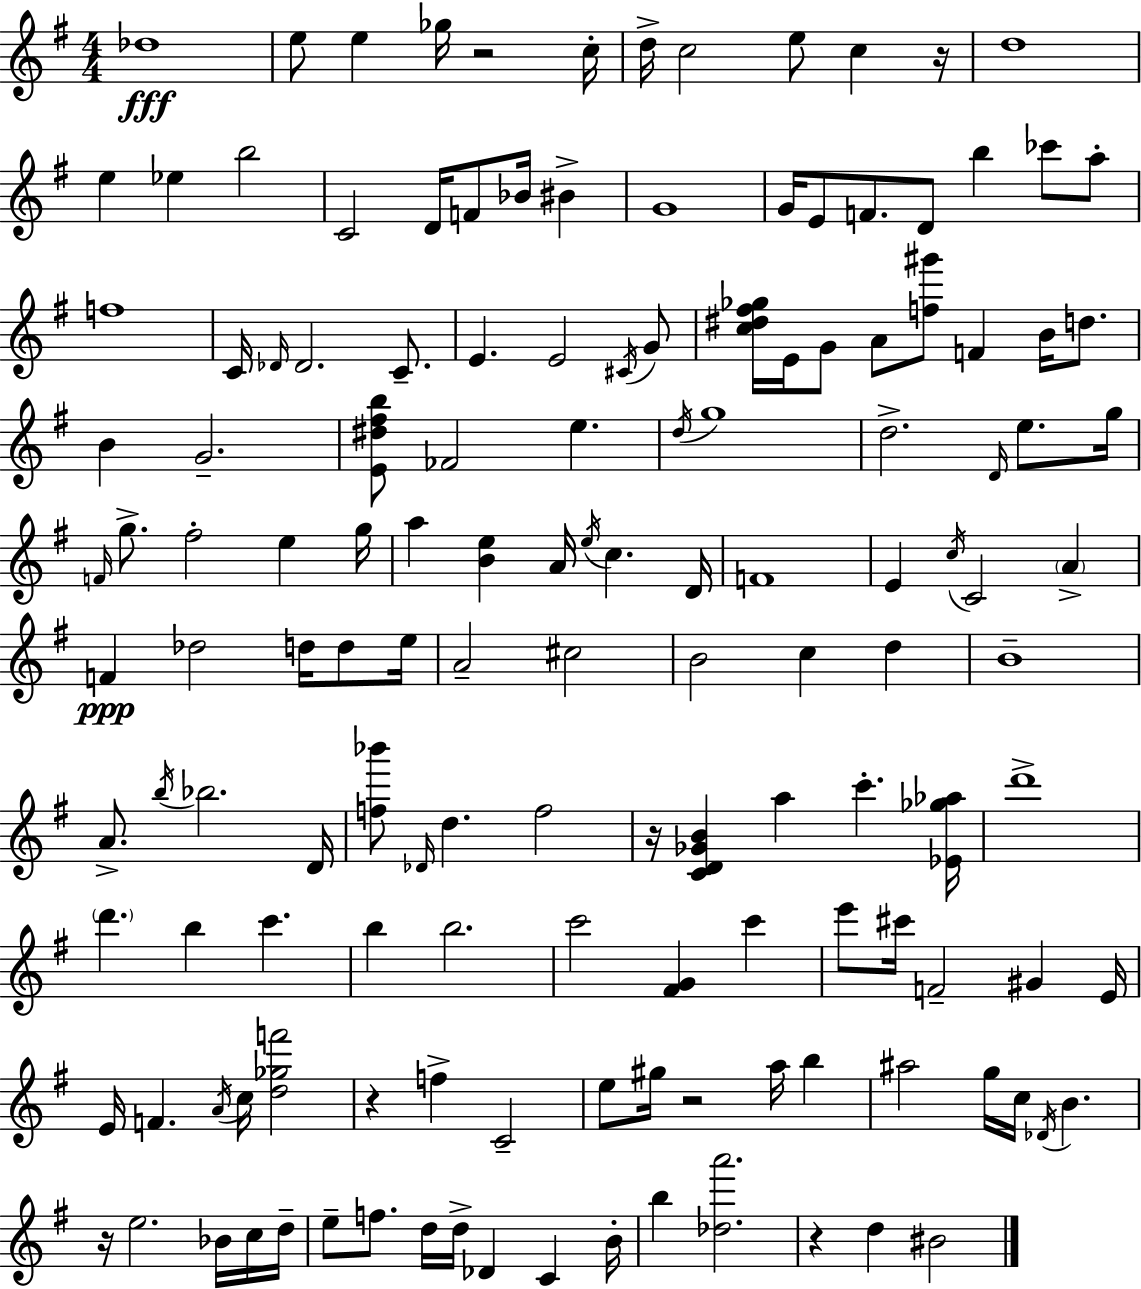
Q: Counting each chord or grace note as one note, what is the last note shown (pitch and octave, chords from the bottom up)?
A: B#4